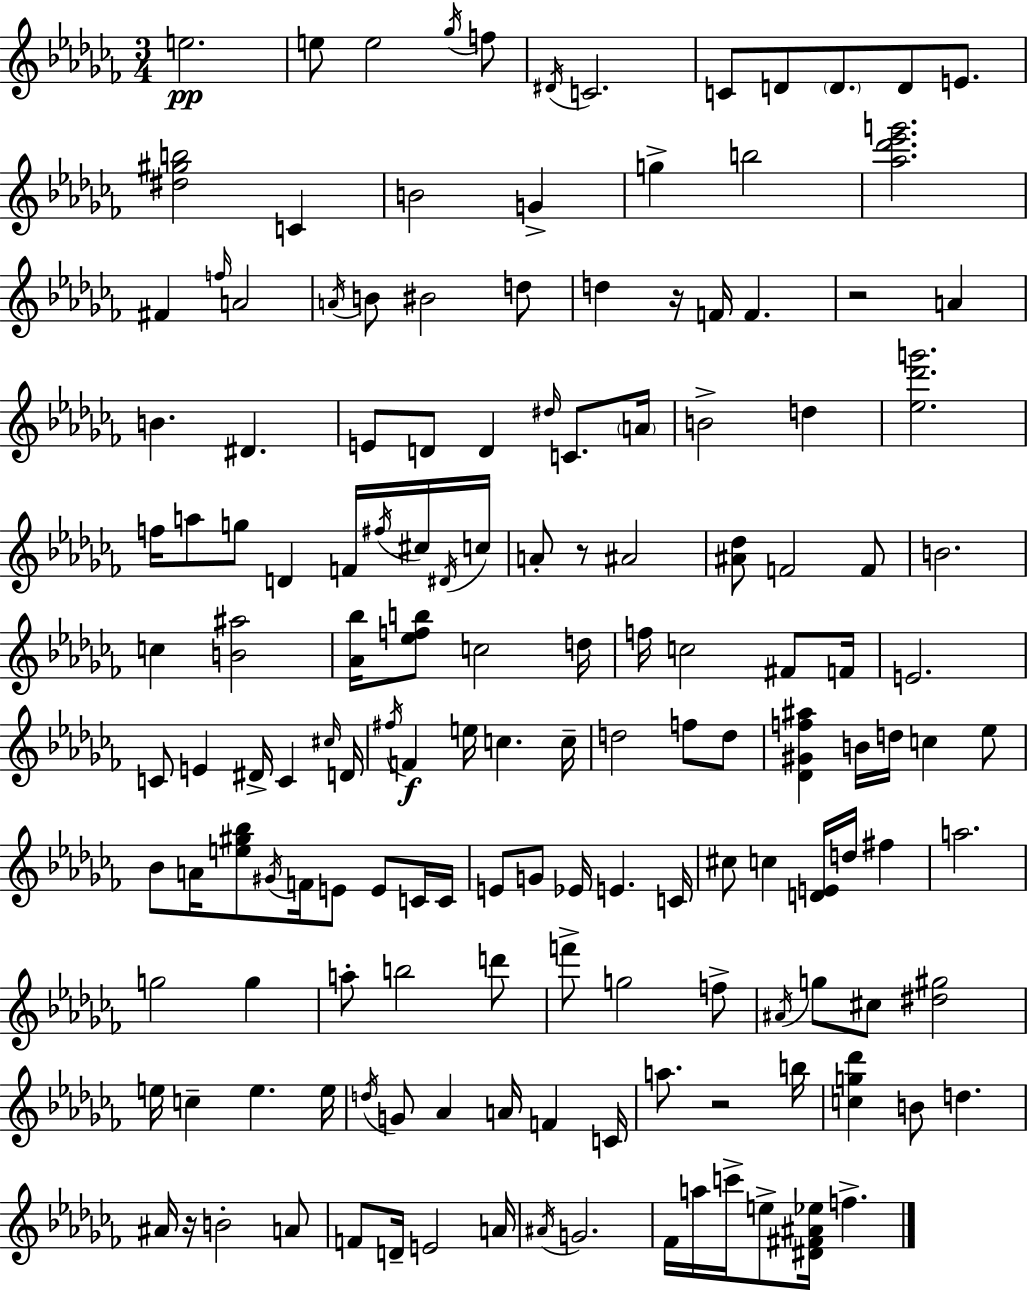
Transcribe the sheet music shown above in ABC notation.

X:1
T:
M:3/4
L:1/8
K:Abm
!pp!=e6 | =e =e4 {/g/2} =f | {/^D/2} =C6 | =C =D =D3/2 =D =E3/2 |
[^d^g=b]4 =C2 | =B4 !accent!=G2 | !accent!=g2 =b4 | [ad'e'=g']6 |
^F2 {=f/2} =A4 | {/=A/2} =B ^B4 =d | =d2 z/2 =F/2 =F3 | z4 =A2 |
=B3 ^D3 | =E =D =D2 {^d/2} =C3/2 =A/2 | !accent!=B4 =d2 | [ed'=g']6 |
=f/2 =a =g =D2 =F/2 {/^f/2} ^c/2 {/^D/2} =c/2 | .=A z ^A4 | [^Ad] =F4 =F | =B6 |
=c2 [=B^a]4 | [Ab]/2 [e=f=b] =c4 =d/2 | =f/2 =c4 ^F =F/2 | =E6 |
=C =E2 !accent!^D/2 =C2 {^c/2} =D/2 | {/^f/2} !f!=F2 =e/2 =c3 !tenuto!=c/2 | =d4 =f =d | [D^G=f^a]2 =B/2 =d/2 =c2 e |
B =A/2 [=e^gb] {/^G/2} =F/2 =E =E =C/2 =C/2 | =E =G _E/2 =E3 =C/2 | ^c =c2 [=D=E]/2 =d/2 ^f2 | =a6 |
=g4 =g2 | .=a =b4 =d' | !accent!=f' =g4 !accent!=f | {/^A/2} =g ^c [^d^g]4 |
=e/2 !tenuto!=c2 =e3 =e/2 | {/=d/2} =G A2 =A/2 =F2 =C/2 | =a3/2 z4 =b/2 | [=c=gd']2 =B =d3 |
^A/2 z/2 .=B4 =A | =F !tenuto!=D/2 =E4 =A/2 | {/^A/2} =G6 | F/2 =a/2 !accent!=c'/2 !accent!=e [^D^F^A_e]/2 !accent!=f3 |]